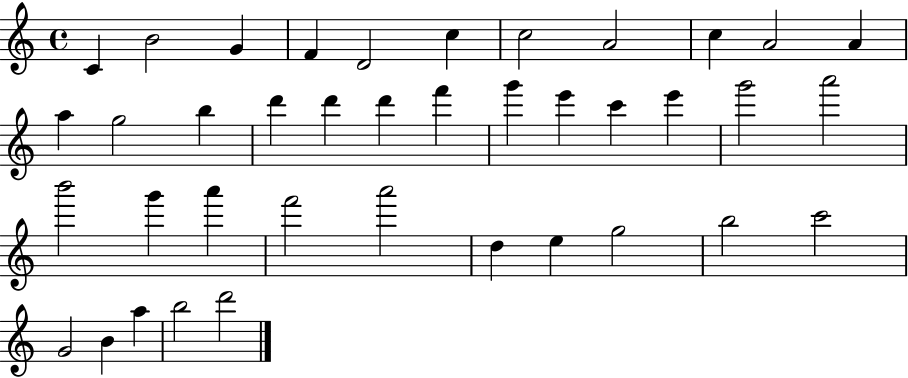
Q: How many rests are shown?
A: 0